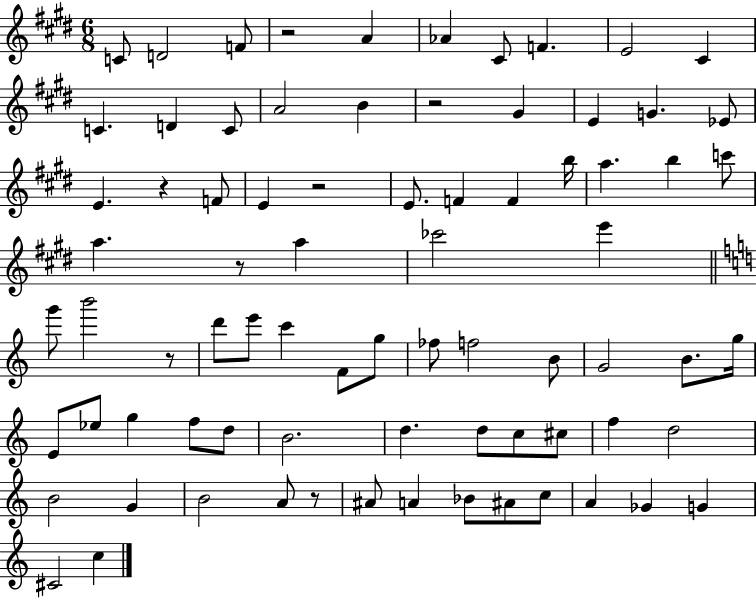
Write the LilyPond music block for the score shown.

{
  \clef treble
  \numericTimeSignature
  \time 6/8
  \key e \major
  c'8 d'2 f'8 | r2 a'4 | aes'4 cis'8 f'4. | e'2 cis'4 | \break c'4. d'4 c'8 | a'2 b'4 | r2 gis'4 | e'4 g'4. ees'8 | \break e'4. r4 f'8 | e'4 r2 | e'8. f'4 f'4 b''16 | a''4. b''4 c'''8 | \break a''4. r8 a''4 | ces'''2 e'''4 | \bar "||" \break \key c \major g'''8 b'''2 r8 | d'''8 e'''8 c'''4 f'8 g''8 | fes''8 f''2 b'8 | g'2 b'8. g''16 | \break e'8 ees''8 g''4 f''8 d''8 | b'2. | d''4. d''8 c''8 cis''8 | f''4 d''2 | \break b'2 g'4 | b'2 a'8 r8 | ais'8 a'4 bes'8 ais'8 c''8 | a'4 ges'4 g'4 | \break cis'2 c''4 | \bar "|."
}